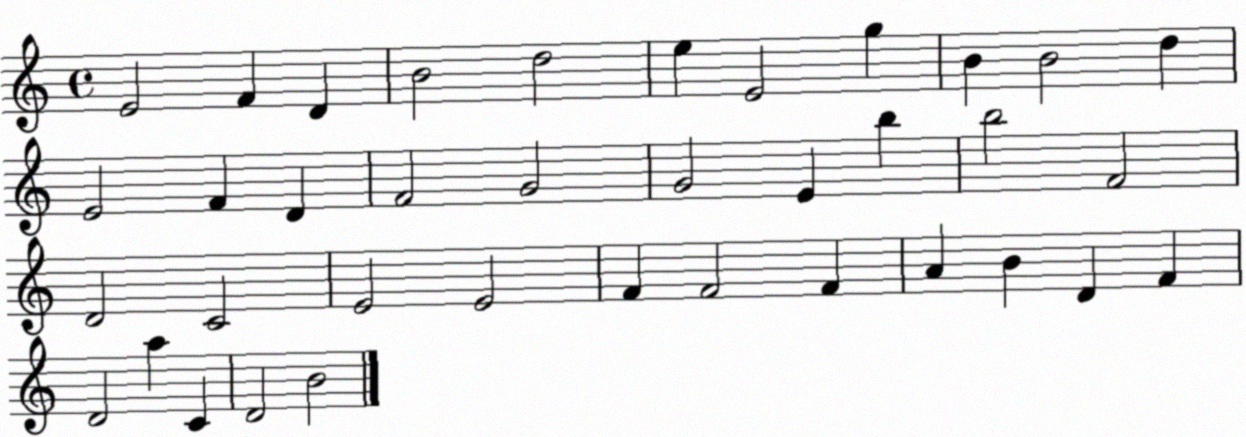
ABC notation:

X:1
T:
M:C
L:1/8
K:C
E4 F2 D2 | B4 d4 | e2 E4 g2 | B2 B4 d2 |
E4 F2 D2 | F4 G4 | G4 E2 b2 | b4 F4 |
D4 C4 | E4 E4 | F2 F4 F2 | A2 B2 D2 F2 |
D4 a2 C2 | D4 B4 |]